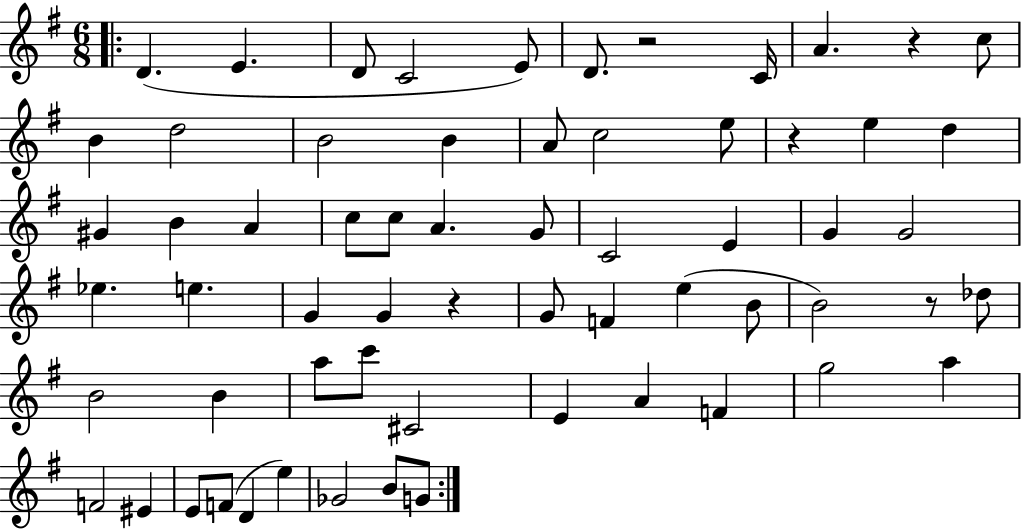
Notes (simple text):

D4/q. E4/q. D4/e C4/h E4/e D4/e. R/h C4/s A4/q. R/q C5/e B4/q D5/h B4/h B4/q A4/e C5/h E5/e R/q E5/q D5/q G#4/q B4/q A4/q C5/e C5/e A4/q. G4/e C4/h E4/q G4/q G4/h Eb5/q. E5/q. G4/q G4/q R/q G4/e F4/q E5/q B4/e B4/h R/e Db5/e B4/h B4/q A5/e C6/e C#4/h E4/q A4/q F4/q G5/h A5/q F4/h E#4/q E4/e F4/e D4/q E5/q Gb4/h B4/e G4/e